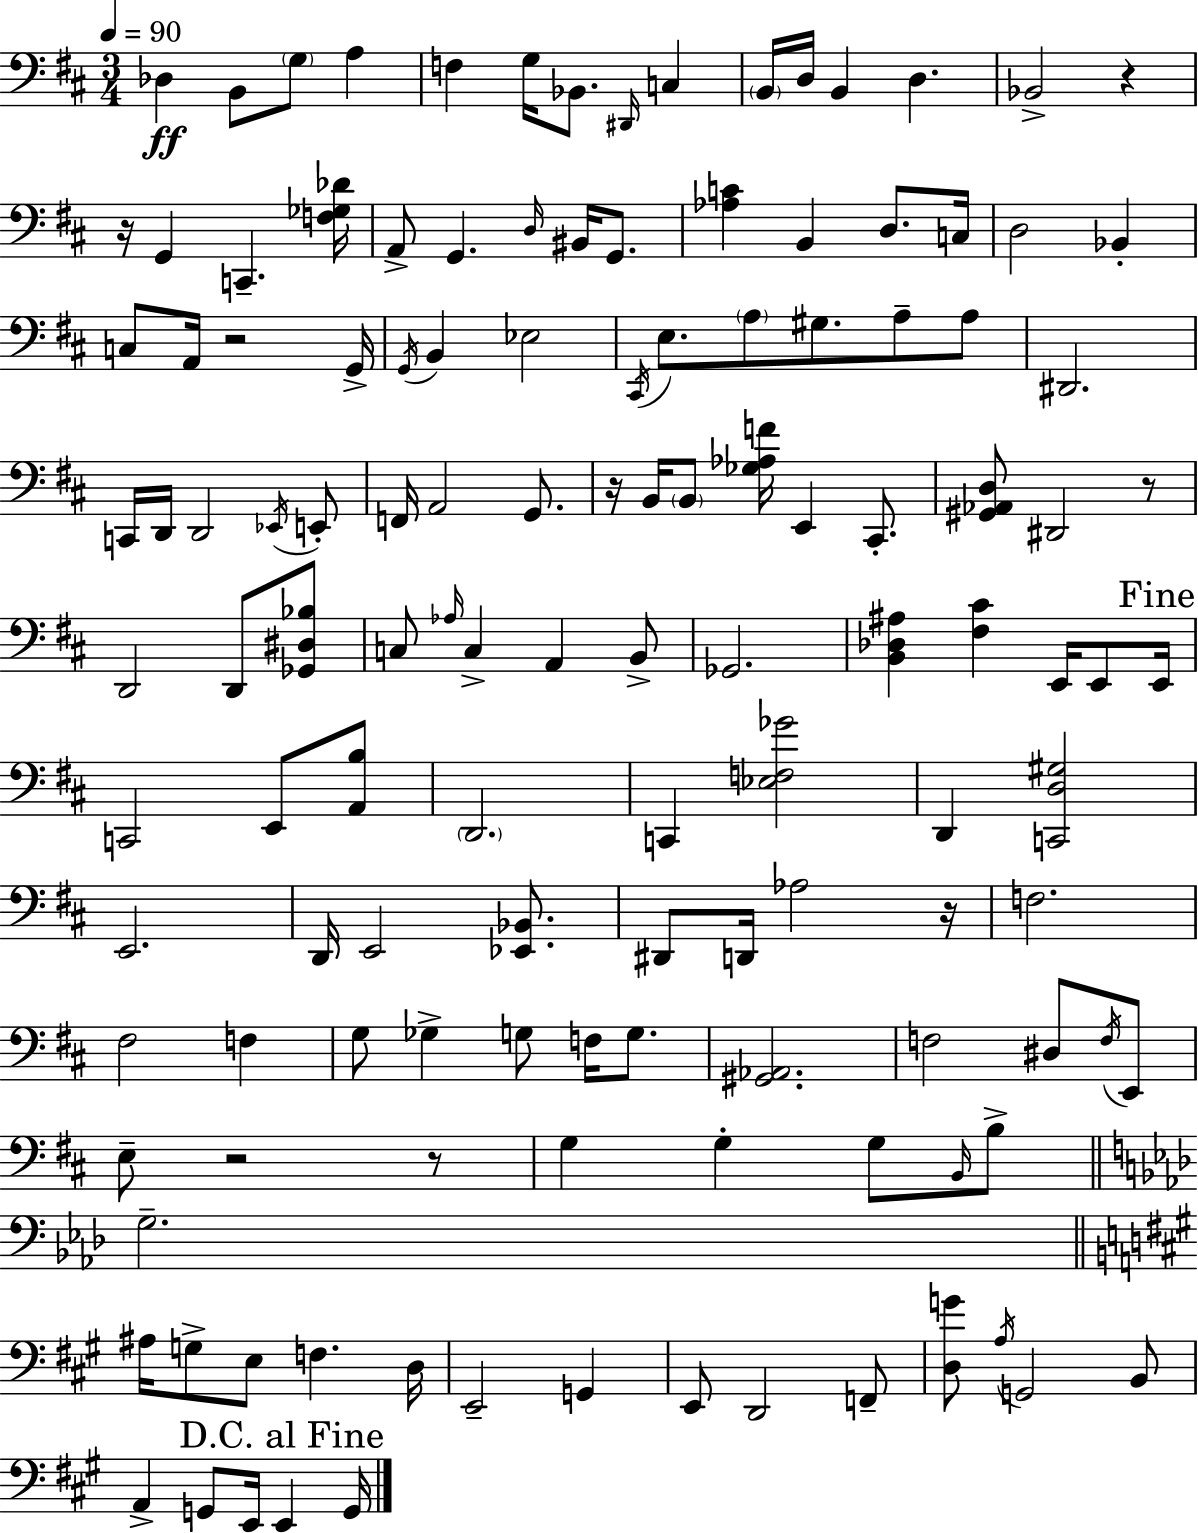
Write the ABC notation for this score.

X:1
T:
M:3/4
L:1/8
Q:1/4=90
K:D clef=bass
!ff!_D,2 B,, G, A,2 | =F,2 G,/2 _B,,3/2 {^D,,/2} =C,2 | B,,/2 D,/2 B,,2 D,3 | !accent!_B,,4 z2 |
z/2 G,,2 !tenuto!=C,,3 [=F,_G,_D]/2 | !accent!A,, G,,3 {D,/2} ^B,,/2 G,,3/2 | [_A,=C]2 B,,2 D,3/2 =C,/2 | D,4 ._B,,2 |
=C, A,,/2 z4 !accent!G,,/2 | {/G,,/2} B,,2 _E,4 | {/C,,/2} E,3/2 A, ^G,3/2 !tenuto!A, A, | ^D,,6 |
=C,,/2 D,,/2 D,,4 {/_E,,/2} .=E,, | =F,,/2 A,,4 G,,3/2 | z/2 B,,/2 B,, [_G,_A,=F]/2 E,,2 .C,,3/2 | [^G,,_A,,D,] ^D,,4 z |
D,,4 D,, [_G,,^D,_B,] | =C, {_A,/2} !accent!=C,2 =A,,2 !accent!B,, | _G,,6 | [B,,_D,^A,]2 [F,C]2 E,,/2 E,, E,,/2 "^Fine"|
=C,,4 E,, [A,,B,] | D,,6 | =C,,2 [_E,=F,_G]4 | D,,2 [=C,,D,^G,]4 |
E,,6 | D,,/2 E,,4 [_E,,_B,,]3/2 | ^D,, =D,,/2 _A,4 z/2 | =F,6 |
F,4 =F,2 | G, !accent!_G,2 =G, =F,/2 =G,3/2 | [^G,,_A,,]6 | =F,4 ^D, {/=F,/2} E,, |
!tenuto!E, z4 z | G,2 .G,2 G, {B,,/2} !accent!B, ||
K:Fm clef=bass
!tenuto!G,6 ||
K:A clef=bass
^A,/2 !accent!=G, E, =F,3 D,/2 | !tenuto!E,,4 =G,,2 | E,, D,,4 !tenuto!=F,, | [D,=G] {/A,/2} =G,,4 B,, |
!accent!A,,2 =G,, E,,/2 E,,2 =G,,/2 "^D.C. al Fine"|]